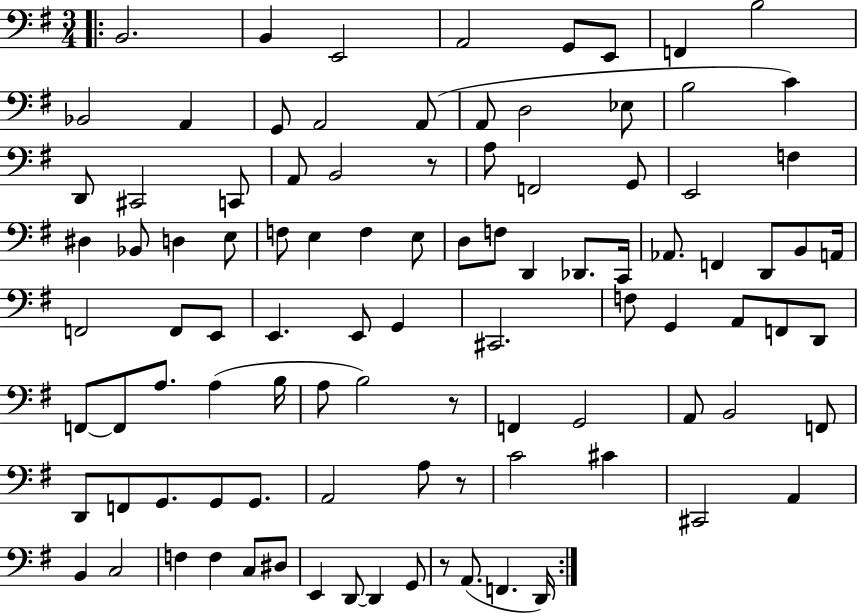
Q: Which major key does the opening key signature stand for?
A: G major